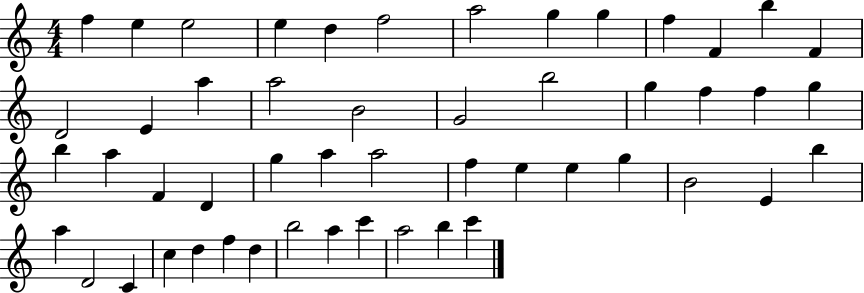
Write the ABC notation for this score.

X:1
T:
M:4/4
L:1/8
K:C
f2 e2 e4 | e2 d2 f4 | a4 g2 g2 | f2 F2 b2 F2 |
D4 E2 a2 | a4 B4 | G4 b4 | g2 f2 f2 g2 |
b2 a2 F2 D2 | g2 a2 a4 | f2 e2 e2 g2 | B4 E2 b2 |
a2 D4 C2 | c2 d2 f2 d2 | b4 a2 c'2 | a4 b2 c'2 |]